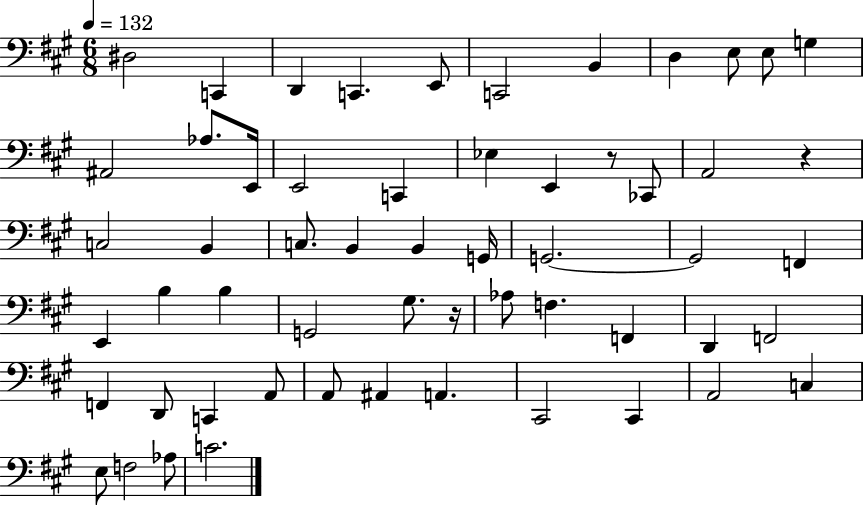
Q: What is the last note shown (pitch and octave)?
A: C4